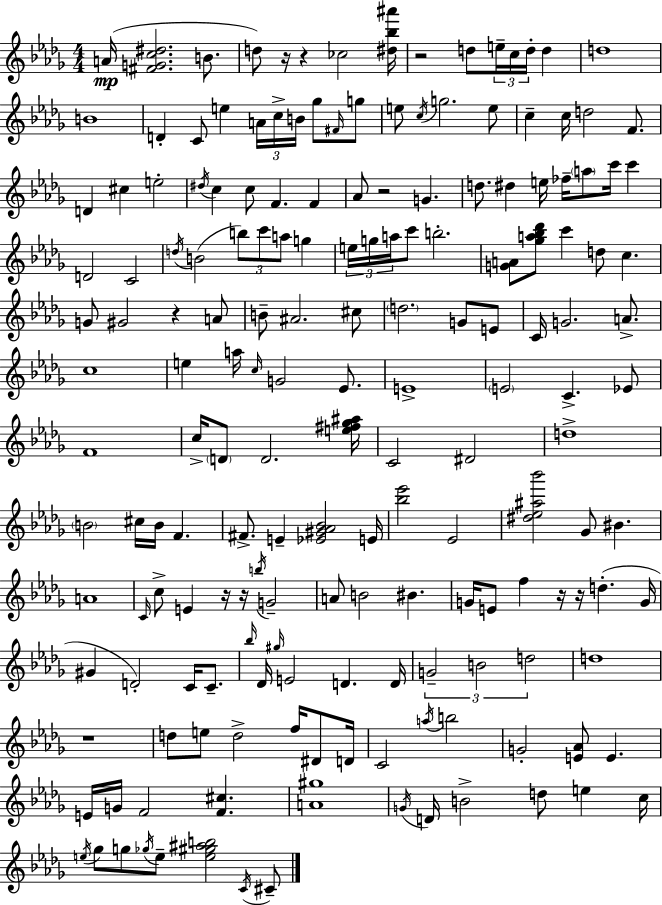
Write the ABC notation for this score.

X:1
T:
M:4/4
L:1/8
K:Bbm
(!mp!=A/2 [^F=Gc^d]6 =B3/2 | =d) z/2 z2 _c4 [^db^a']/2 | z4 =d (3!tenuto!=e/2 c/2 .=d/2 =d2 | =d8 |
=B8 | .=D2 C =e2 (3=A/2 !accent!c/2 =B/2 g {^F/2} =g | =e {/c/2} =g6 =e | !tenuto!c2 c/2 =d4 F3/2 |
=D2 ^c2 .=e4 | {/^d/2} c2 c F3 F2 | A z4 =G3 | =d3/2 ^d2 =e/2 !tenuto!_f/2 =a c'/2 c'2 |
=D4 C4 | {/=d/2} (=B4 (3=b) c' =a =g2 | (3=e/2 =g/2 =a/2 c' .=b6 | [=G=A] [_g=abd'] c'2 =d c3 |
=G ^G4 z2 =A | !tenuto!=B ^A6 ^c | =d6 =G =E | C/2 =G6 !accent!=A3/2 |
c8 | =e2 =a/2 {c/2} =G4 _E3/2 | !accent!=E8 | =E4 !accent!C3 _E |
F8 | !accent!c/2 =D =D6 [=e^fg^a]/2 | C4 ^D4 | !accent!=d8 |
=B4 ^c/2 =B/2 F3 | !accent!^F3/2 !tenuto!=E2 [_E^GAB]4 =E/2 | [be']4 E4 | [^de^ab']4 G ^B3 |
=A8 | {C/2} !accent!c =E2 z/2 z/2 {/=b/2} !tenuto!=G4 | =A =B4 ^B3 | =G/2 =E f2 z/2 z/2 (.=d3 =G/2 |
^G2 .=D4) C/2 !tenuto!C3/2 | {b/2} D/2 {^g/2} =E4 =D3 =D/2 | (3!tenuto!=G4 =B4 =d4 | =d8 |
z8 | =d =e !accent!=d4 f/2 ^D =D/2 | C4 {/=a/2} =b4 | .=G4 [=EA] =E3 |
=E/2 =G/2 F4 [F^c]3 | [=A^g]8 | {/=G/2} =D/2 !accent!=B4 =d =e2 c/2 | {/=e/2} g =g {/_g/2} !tenuto!=e [=e^g^a=b]4 {/C/2} !tenuto!^C |]